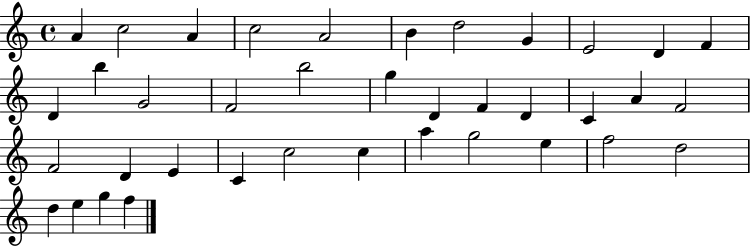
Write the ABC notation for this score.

X:1
T:
M:C
L:1/8
K:C
A2 c4 A2 | c4 A4 | B2 d4 G2 | E4 D2 F2 |
D2 b2 G4 | F4 b4 | g2 D2 F2 D2 | C2 A2 F4 |
F4 D2 E2 | C2 c4 c2 | a2 g4 e2 | f4 d4 |
d2 e2 g2 f2 |]